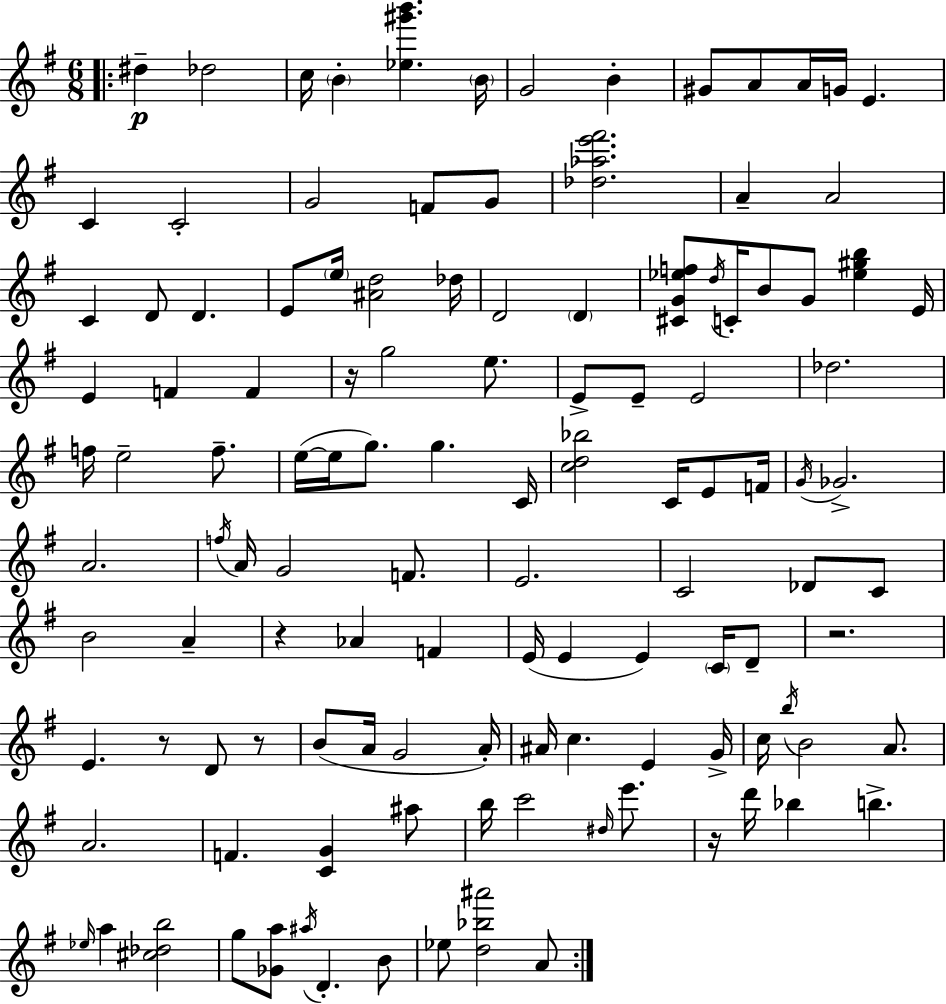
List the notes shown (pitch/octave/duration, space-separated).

D#5/q Db5/h C5/s B4/q [Eb5,G#6,B6]/q. B4/s G4/h B4/q G#4/e A4/e A4/s G4/s E4/q. C4/q C4/h G4/h F4/e G4/e [Db5,Ab5,E6,F#6]/h. A4/q A4/h C4/q D4/e D4/q. E4/e E5/s [A#4,D5]/h Db5/s D4/h D4/q [C#4,G4,Eb5,F5]/e {D5/s} C4/s B4/e G4/e [Eb5,G#5,B5]/q E4/s E4/q F4/q F4/q R/s G5/h E5/e. E4/e E4/e E4/h Db5/h. F5/s E5/h F5/e. E5/s E5/s G5/e. G5/q. C4/s [C5,D5,Bb5]/h C4/s E4/e F4/s {G4/s} Gb4/h. A4/h. {F5/s} A4/s G4/h F4/e. E4/h. C4/h Db4/e C4/e B4/h A4/q R/q Ab4/q F4/q E4/s E4/q E4/q C4/s D4/e R/h. E4/q. R/e D4/e R/e B4/e A4/s G4/h A4/s A#4/s C5/q. E4/q G4/s C5/s {B5/s} B4/h A4/e. A4/h. F4/q. [C4,G4]/q A#5/e B5/s C6/h {D#5/s} E6/e. R/s D6/s Bb5/q B5/q. {Eb5/s} A5/q [C#5,Db5,B5]/h G5/e [Gb4,A5]/e {A#5/s} D4/q. B4/e Eb5/e [D5,Bb5,A#6]/h A4/e